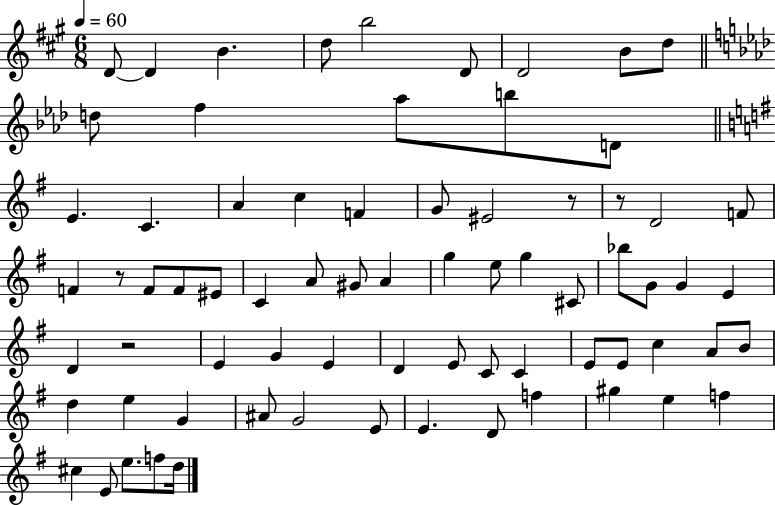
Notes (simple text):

D4/e D4/q B4/q. D5/e B5/h D4/e D4/h B4/e D5/e D5/e F5/q Ab5/e B5/e D4/e E4/q. C4/q. A4/q C5/q F4/q G4/e E#4/h R/e R/e D4/h F4/e F4/q R/e F4/e F4/e E#4/e C4/q A4/e G#4/e A4/q G5/q E5/e G5/q C#4/e Bb5/e G4/e G4/q E4/q D4/q R/h E4/q G4/q E4/q D4/q E4/e C4/e C4/q E4/e E4/e C5/q A4/e B4/e D5/q E5/q G4/q A#4/e G4/h E4/e E4/q. D4/e F5/q G#5/q E5/q F5/q C#5/q E4/e E5/e. F5/e D5/s